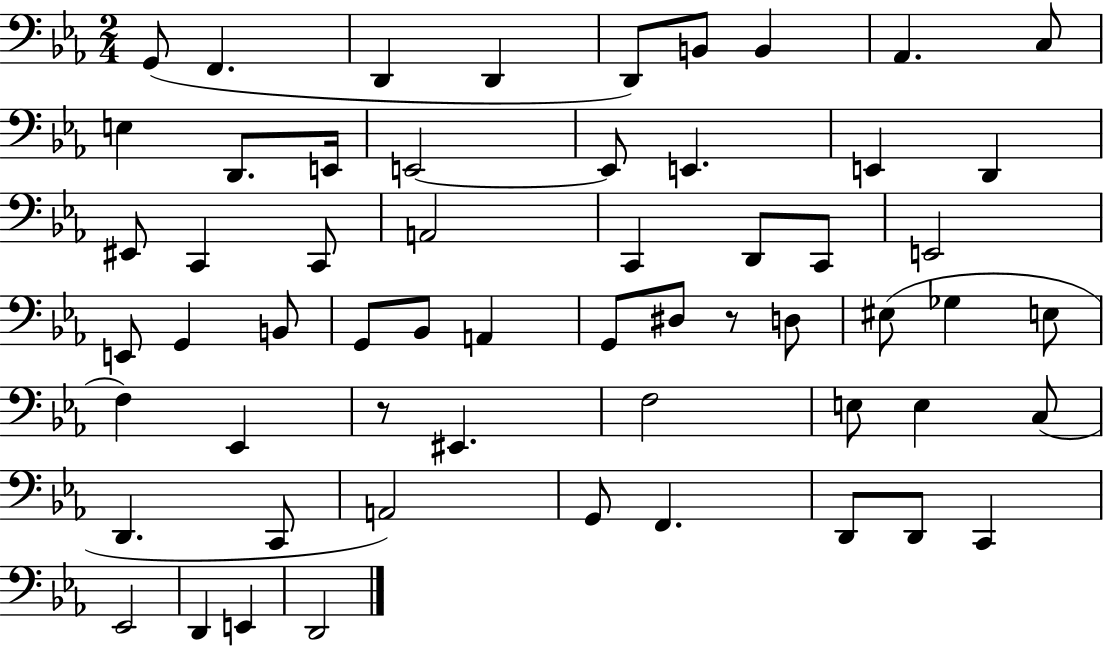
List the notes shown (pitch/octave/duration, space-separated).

G2/e F2/q. D2/q D2/q D2/e B2/e B2/q Ab2/q. C3/e E3/q D2/e. E2/s E2/h E2/e E2/q. E2/q D2/q E#2/e C2/q C2/e A2/h C2/q D2/e C2/e E2/h E2/e G2/q B2/e G2/e Bb2/e A2/q G2/e D#3/e R/e D3/e E#3/e Gb3/q E3/e F3/q Eb2/q R/e E#2/q. F3/h E3/e E3/q C3/e D2/q. C2/e A2/h G2/e F2/q. D2/e D2/e C2/q Eb2/h D2/q E2/q D2/h